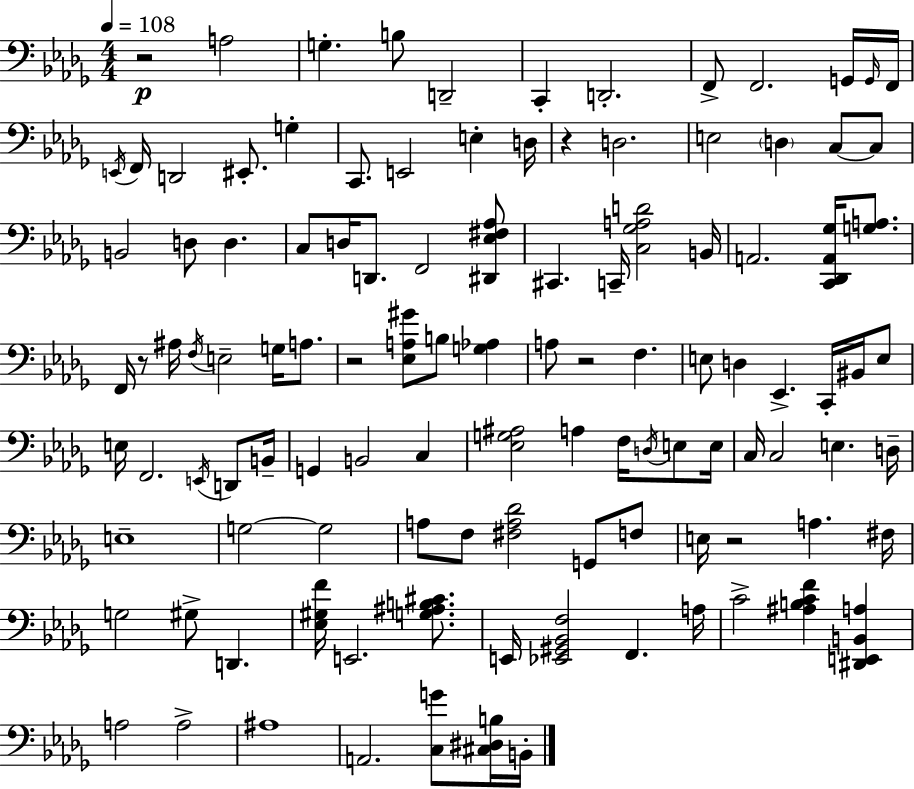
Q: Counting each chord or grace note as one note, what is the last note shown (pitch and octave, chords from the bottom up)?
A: B2